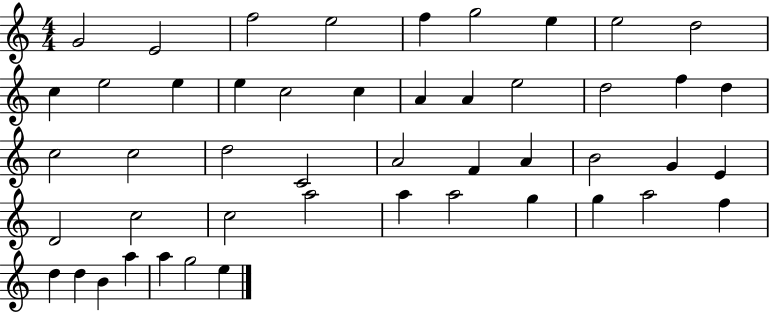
G4/h E4/h F5/h E5/h F5/q G5/h E5/q E5/h D5/h C5/q E5/h E5/q E5/q C5/h C5/q A4/q A4/q E5/h D5/h F5/q D5/q C5/h C5/h D5/h C4/h A4/h F4/q A4/q B4/h G4/q E4/q D4/h C5/h C5/h A5/h A5/q A5/h G5/q G5/q A5/h F5/q D5/q D5/q B4/q A5/q A5/q G5/h E5/q